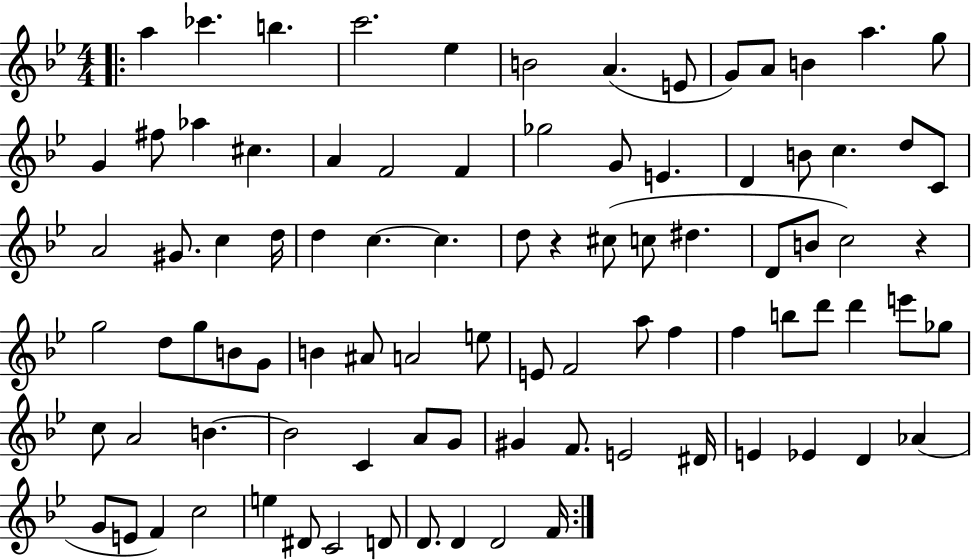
{
  \clef treble
  \numericTimeSignature
  \time 4/4
  \key bes \major
  \repeat volta 2 { \bar ".|:" a''4 ces'''4. b''4. | c'''2. ees''4 | b'2 a'4.( e'8 | g'8) a'8 b'4 a''4. g''8 | \break g'4 fis''8 aes''4 cis''4. | a'4 f'2 f'4 | ges''2 g'8 e'4. | d'4 b'8 c''4. d''8 c'8 | \break a'2 gis'8. c''4 d''16 | d''4 c''4.~ c''4. | d''8 r4 cis''8( c''8 dis''4. | d'8 b'8 c''2) r4 | \break g''2 d''8 g''8 b'8 g'8 | b'4 ais'8 a'2 e''8 | e'8 f'2 a''8 f''4 | f''4 b''8 d'''8 d'''4 e'''8 ges''8 | \break c''8 a'2 b'4.~ | b'2 c'4 a'8 g'8 | gis'4 f'8. e'2 dis'16 | e'4 ees'4 d'4 aes'4( | \break g'8 e'8 f'4) c''2 | e''4 dis'8 c'2 d'8 | d'8. d'4 d'2 f'16 | }
}